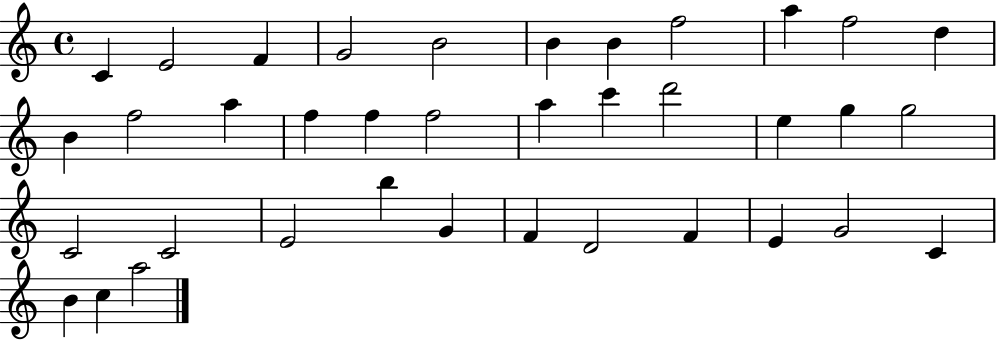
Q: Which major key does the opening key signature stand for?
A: C major